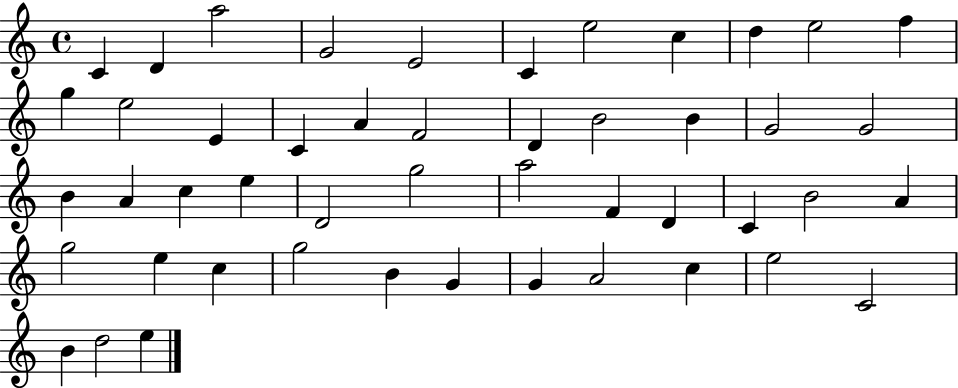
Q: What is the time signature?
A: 4/4